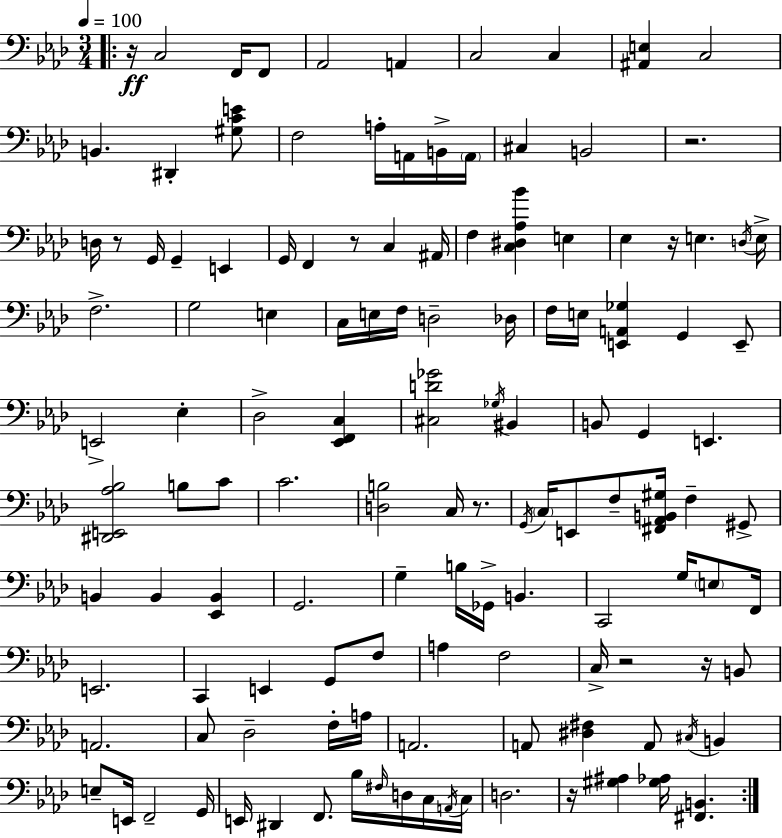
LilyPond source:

{
  \clef bass
  \numericTimeSignature
  \time 3/4
  \key aes \major
  \tempo 4 = 100
  \repeat volta 2 { \bar ".|:" r16\ff c2 f,16 f,8 | aes,2 a,4 | c2 c4 | <ais, e>4 c2 | \break b,4. dis,4-. <gis c' e'>8 | f2 a16-. a,16 b,16-> \parenthesize a,16 | cis4 b,2 | r2. | \break d16 r8 g,16 g,4-- e,4 | g,16 f,4 r8 c4 ais,16 | f4 <c dis aes bes'>4 e4 | ees4 r16 e4. \acciaccatura { d16 } e16-> | \break f2.-> | g2 e4 | c16 e16 f16 d2-- des16 | f16 e16 <e, a, ges>4 g,4 e,8-- | \break e,2-> ees4-. | des2-> <ees, f, c>4 | <cis d' ges'>2 \acciaccatura { ges16 } bis,4 | b,8 g,4 e,4. | \break <dis, e, aes bes>2 b8 c'8 | c'2. | <d b>2 c16 r8. | \acciaccatura { g,16 } \parenthesize c16 e,8 f8-- <fis, aes, b, gis>16 f4-- gis,8-> | \break b,4 b,4 <ees, b,>4 | g,2. | g4-- b16 ges,16-> b,4. | c,2 g16 \parenthesize e8 f,16 | \break e,2. | c,4 e,4 g,8 f8 | a4 f2 | c16-> r2 r16 b,8 | \break a,2. | c8 des2-- f16-. a16 | a,2. | a,8 <dis fis>4 a,8 \acciaccatura { cis16 } b,4 | \break e8-- e,16 f,2-- g,16 | e,16 dis,4 f,8. bes16 \grace { fis16 } d16 c16 \acciaccatura { a,16 } c16 | d2. | r16 <gis ais>4 <gis aes>16 <fis, b,>4. | \break }
}